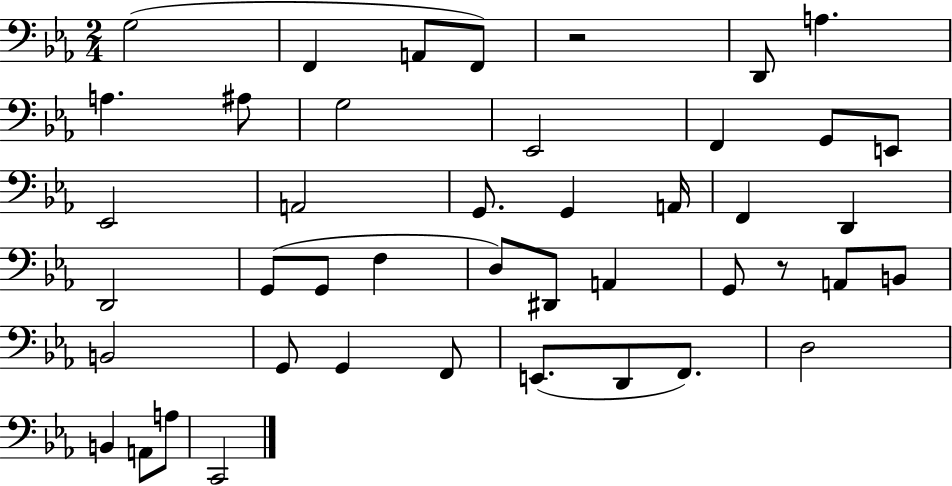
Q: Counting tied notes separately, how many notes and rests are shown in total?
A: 44